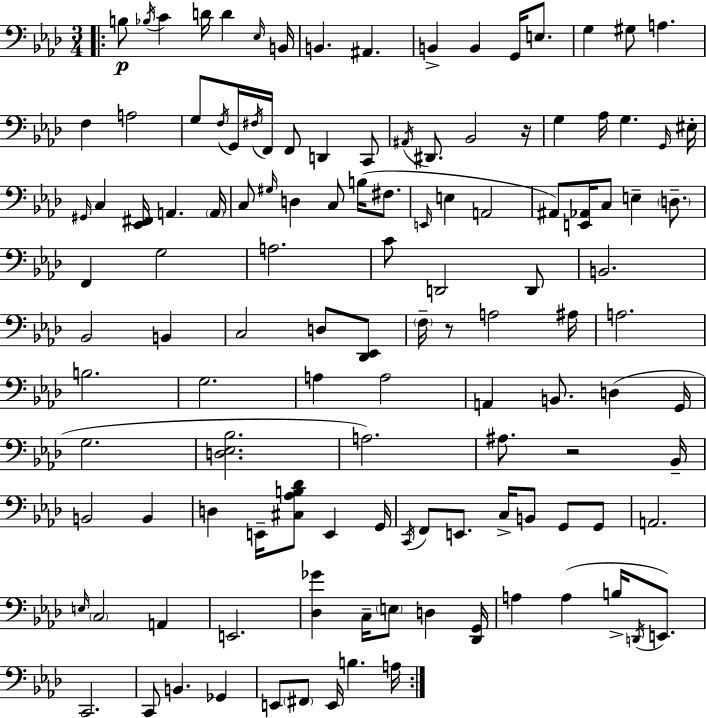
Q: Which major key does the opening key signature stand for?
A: Ab major